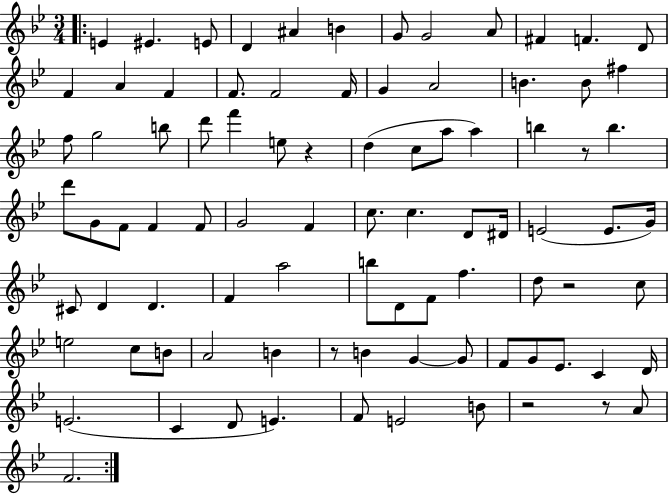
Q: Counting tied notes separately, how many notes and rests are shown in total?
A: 88